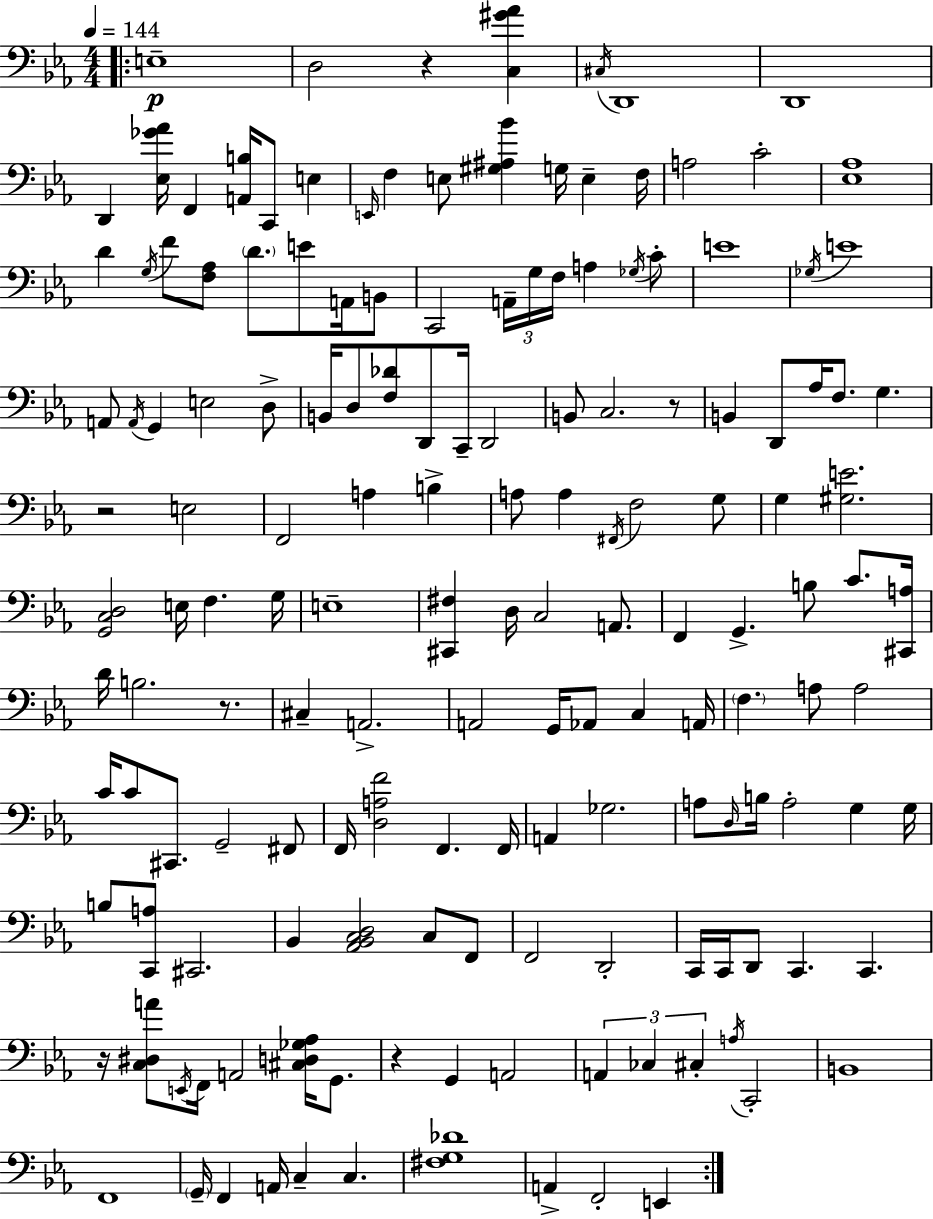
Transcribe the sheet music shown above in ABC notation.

X:1
T:
M:4/4
L:1/8
Q:1/4=144
K:Eb clef=bass
|: !p!!tenuto!=E,8 | D,4 z2 [C,^GA]2 | {/^C,/2} D,,8 | D,,8 |
D,,2 [E,_GA]/2 F,,2 [=A,,=B,]/2 C,, =E,2 | {=E,,/2} F,2 =E, [^G,^A,B]2 =G,/2 !tenuto!=E,2 F,/2 | =A,4 .C4 | [E,A,]8 |
D2 {/G,/2} F [F,A,] D3/2 =E =A,,/2 =B,, | C,,4 (3!tenuto!=A,,/2 G,/2 F,/2 =A,2 {/_G,/2} .C | =E8 | {/_G,/2} =E8 |
=A,, {/=A,,/2} G,,2 =E,4 !accent!D, | =B,,/2 D, [F,_D] =D,, !tenuto!C,,/2 =D,,4 | =B,, C,6 z | =B,,2 D,, A,/2 F,3/2 G,3 |
z4 =E,4 | F,,4 =A,2 !accent!=B,2 | =A, =A,2 {/^F,,/2} =F,4 G, | G,2 [^G,=E]6 |
[G,,C,D,]4 =E,/2 F,3 G,/2 | !tenuto!=E,8 | [^C,,^F,]2 D,/2 =C,4 =A,,3/2 | F,,2 !accent!G,,3 =B, C3/2 [^C,,=A,]/2 |
D/2 =B,6 z3/2 | !tenuto!^C,2 !accent!=A,,6 | =A,,4 G,,/2 _A,, C,2 =A,,/2 | F,3 =A, =A,4 |
C/2 C ^C,,3/2 !tenuto!G,,4 ^F,, | F,,/2 [D,=A,F]4 F,,3 F,,/2 | =A,,2 _G,6 | =A, {D,/2} =B,/2 .=A,4 G,2 G,/2 |
=B, [C,,=A,] ^C,,6 | B,,2 [A,,B,,C,D,]4 C, F,, | F,,4 .D,,4 | C,,/2 C,,/2 D,, C,,3 C,,3 |
z/2 [C,^D,=A] {/=E,,/2} F,,/2 =A,,4 [^C,=D,_G,_A,]/2 =G,,3/2 | z2 G,,2 =A,,4 | (3=A,,2 _C,2 .^C,2 {/=A,/2} .=C,,4 | =B,,8 |
F,,8 | !tenuto!G,,/2 F,,2 =A,,/2 !tenuto!C,2 C,3 | [^F,G,_D]8 | !accent!=A,,2 .F,,4 =E,,2 :|